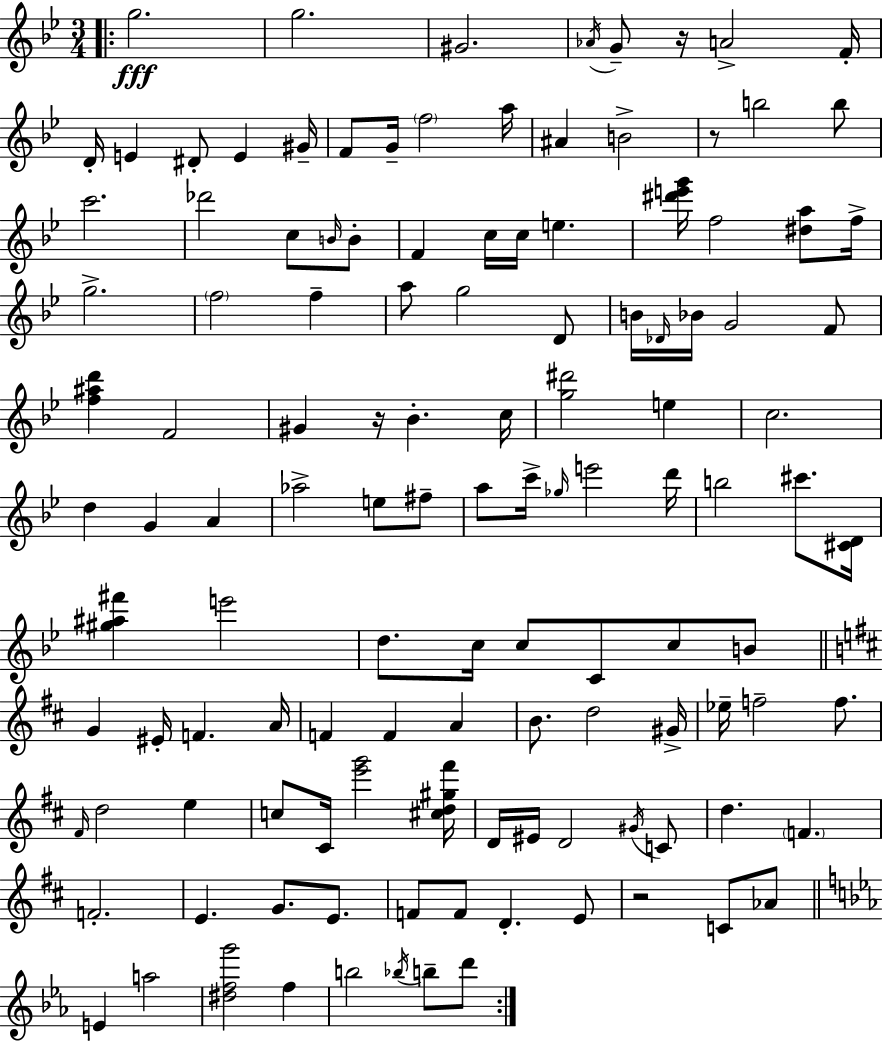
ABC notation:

X:1
T:
M:3/4
L:1/8
K:Gm
|: !fff!g6 | g6 | ^G6 | {/_A/2} !tenuto!G z/2 !accent!=A4 .F/2 |
.D/2 =E2 .^D =E2 !tenuto!^G/2 | F !tenuto!G/2 f4 a/2 | ^A2 !accent!=B4 | z =b4 =b |
c'6 | _d'4 c {=B/2} .=B | F2 c/2 c/2 =e3 | [^d'=e'g']/2 f4 [^da] !accent!f/2 |
!accent!g6 | f4 !tenuto!f2 | a g4 D | =B/2 {_D/2} _B/2 G4 F |
[f^ad']2 F4 | ^G2 z/2 .B3 c/2 | [g^d']4 =e2 | c6 |
d2 G2 A2 | !accent!_a4 =e !tenuto!^f | a !accent!c'/2 {_g/2} =e'4 d'/2 | =b4 ^c'3/2 [^CD]/2 |
[^g^a^f']2 =e'4 | d3/2 c/2 c C c =B ||
K:D
G2 .^E/2 =F3 A/2 | =F2 =F2 A2 | B3/2 d4 !accent!^G/2 | !tenuto!_e/2 !tenuto!=f4 =f3/2 |
{F/2} d4 e2 | =c ^C/2 [e'g']4 [^cd^gf']/2 | D/2 ^E/2 D4 {/^G/2} =C | d3 =F3 |
.=F6 | E3 G3/2 E3/2 | =F =F .D3 E | z4 =C _A ||
K:Eb
=E2 =a4 | [^dfg']4 f2 | =b4 {/_b/2} !tenuto!=b d' :|